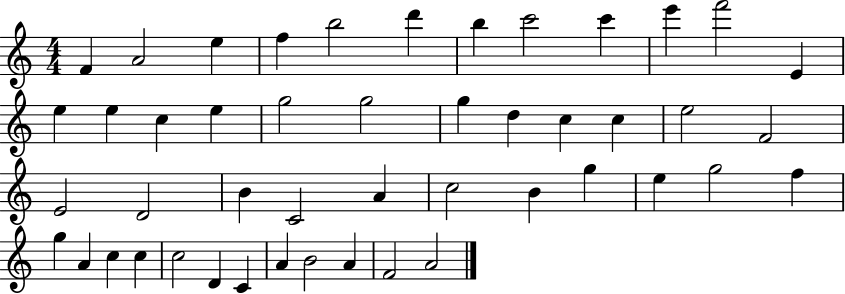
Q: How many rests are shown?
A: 0